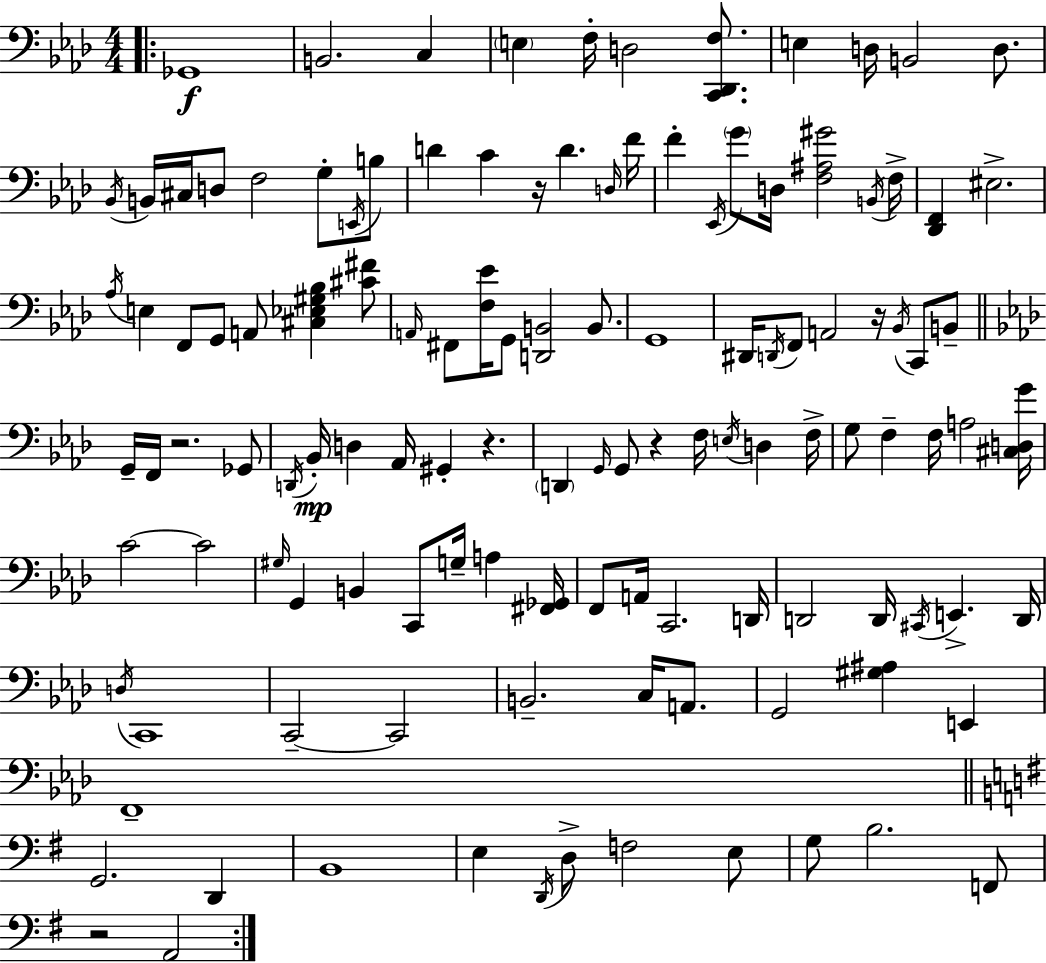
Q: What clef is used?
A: bass